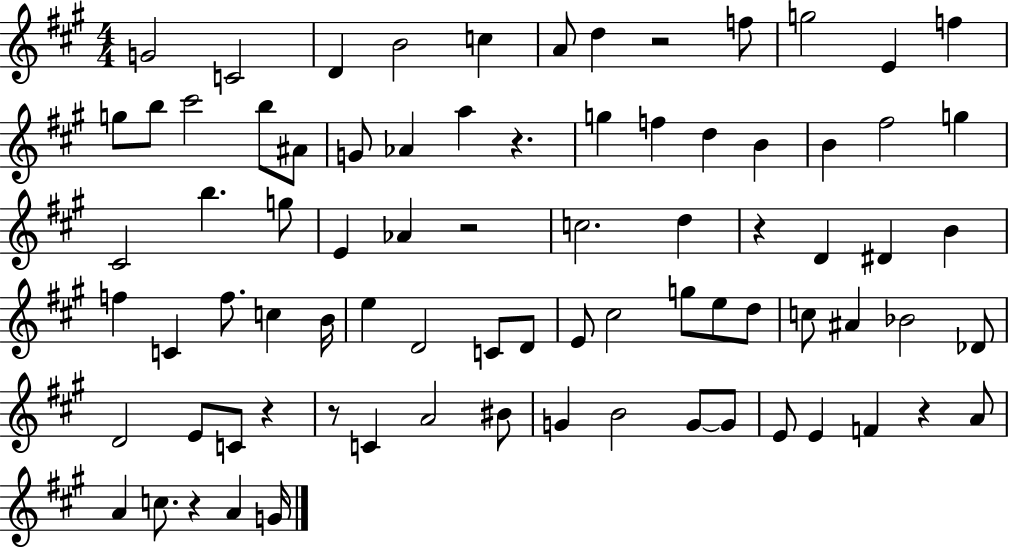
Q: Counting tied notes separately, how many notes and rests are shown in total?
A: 80